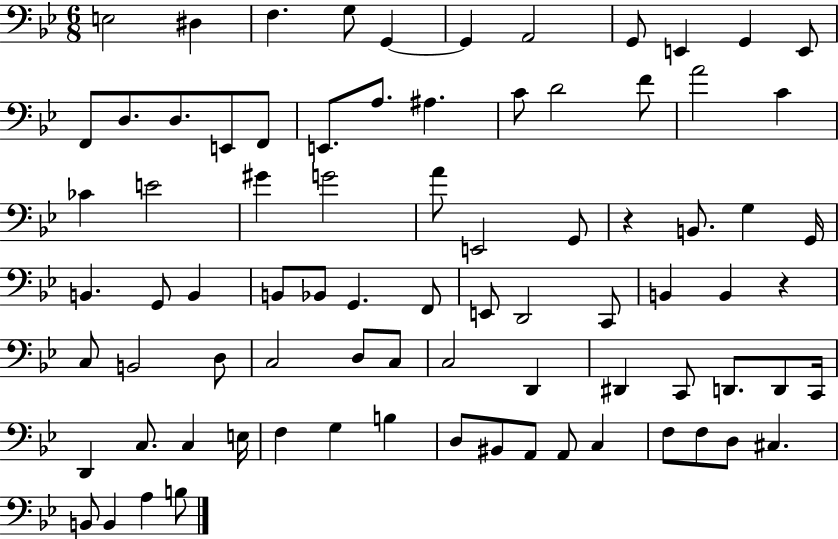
{
  \clef bass
  \numericTimeSignature
  \time 6/8
  \key bes \major
  e2 dis4 | f4. g8 g,4~ | g,4 a,2 | g,8 e,4 g,4 e,8 | \break f,8 d8. d8. e,8 f,8 | e,8. a8. ais4. | c'8 d'2 f'8 | a'2 c'4 | \break ces'4 e'2 | gis'4 g'2 | a'8 e,2 g,8 | r4 b,8. g4 g,16 | \break b,4. g,8 b,4 | b,8 bes,8 g,4. f,8 | e,8 d,2 c,8 | b,4 b,4 r4 | \break c8 b,2 d8 | c2 d8 c8 | c2 d,4 | dis,4 c,8 d,8. d,8 c,16 | \break d,4 c8. c4 e16 | f4 g4 b4 | d8 bis,8 a,8 a,8 c4 | f8 f8 d8 cis4. | \break b,8 b,4 a4 b8 | \bar "|."
}